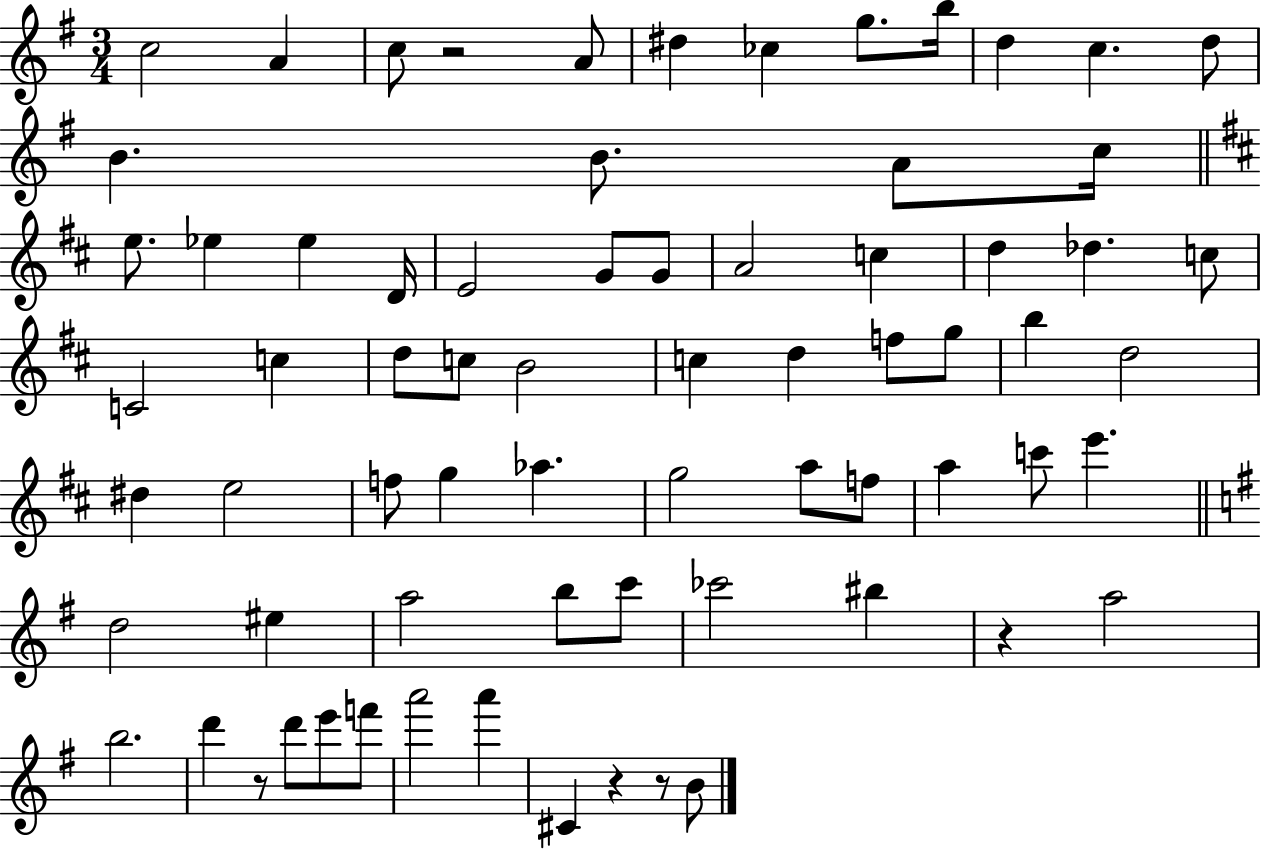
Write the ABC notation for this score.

X:1
T:
M:3/4
L:1/8
K:G
c4 A2 | c z4 A | ^d2 _c2 g3/2 b/2 | d2 c3 d |
B3 B3/2 A c/2 ||
K:Bm
e3/2 _e2 _e2 D/2 | E4 G G | A4 =c2 | d2 _d3 =c |
=C4 =c2 | d =c B4 | =c2 d2 =f g | b2 d4 |
^d2 e4 | =f g2 _a3 | g4 a =f | a2 =c' e'3 ||
K:G
d4 ^e2 | a4 b c' | _c'4 ^b2 | z2 a4 |
b6 | d'2 z d' e' =f' | a'4 a'2 | ^C2 z2 z B |]